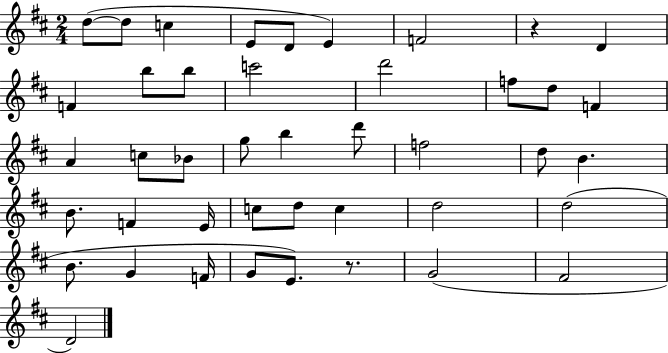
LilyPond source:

{
  \clef treble
  \numericTimeSignature
  \time 2/4
  \key d \major
  d''8~( d''8 c''4 | e'8 d'8 e'4) | f'2 | r4 d'4 | \break f'4 b''8 b''8 | c'''2 | d'''2 | f''8 d''8 f'4 | \break a'4 c''8 bes'8 | g''8 b''4 d'''8 | f''2 | d''8 b'4. | \break b'8. f'4 e'16 | c''8 d''8 c''4 | d''2 | d''2( | \break b'8. g'4 f'16 | g'8 e'8.) r8. | g'2( | fis'2 | \break d'2) | \bar "|."
}